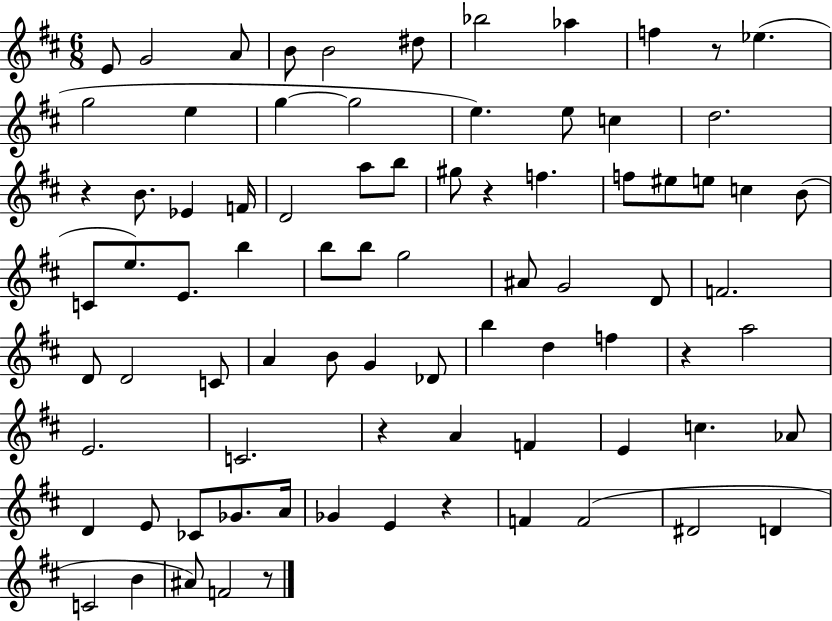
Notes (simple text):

E4/e G4/h A4/e B4/e B4/h D#5/e Bb5/h Ab5/q F5/q R/e Eb5/q. G5/h E5/q G5/q G5/h E5/q. E5/e C5/q D5/h. R/q B4/e. Eb4/q F4/s D4/h A5/e B5/e G#5/e R/q F5/q. F5/e E#5/e E5/e C5/q B4/e C4/e E5/e. E4/e. B5/q B5/e B5/e G5/h A#4/e G4/h D4/e F4/h. D4/e D4/h C4/e A4/q B4/e G4/q Db4/e B5/q D5/q F5/q R/q A5/h E4/h. C4/h. R/q A4/q F4/q E4/q C5/q. Ab4/e D4/q E4/e Cb4/e Gb4/e. A4/s Gb4/q E4/q R/q F4/q F4/h D#4/h D4/q C4/h B4/q A#4/e F4/h R/e